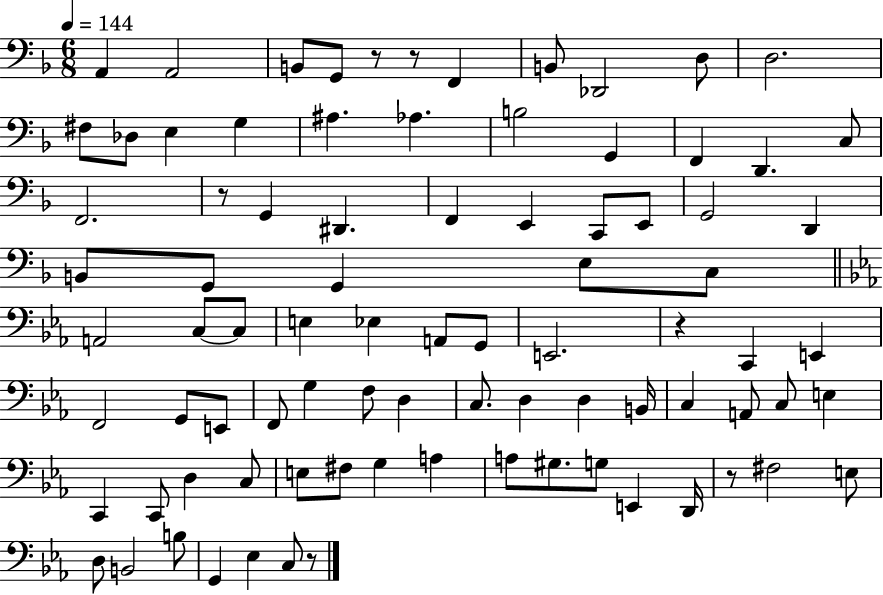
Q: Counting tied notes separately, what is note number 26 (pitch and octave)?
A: C2